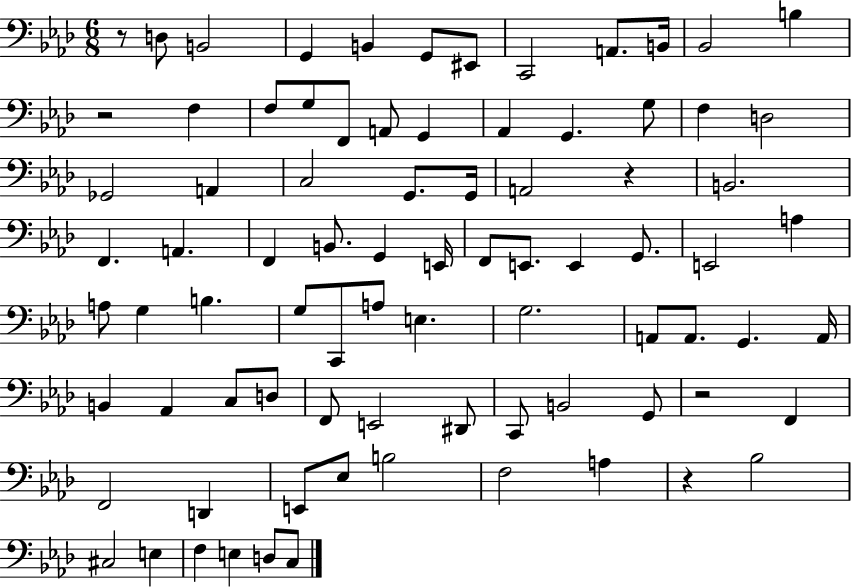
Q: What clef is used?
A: bass